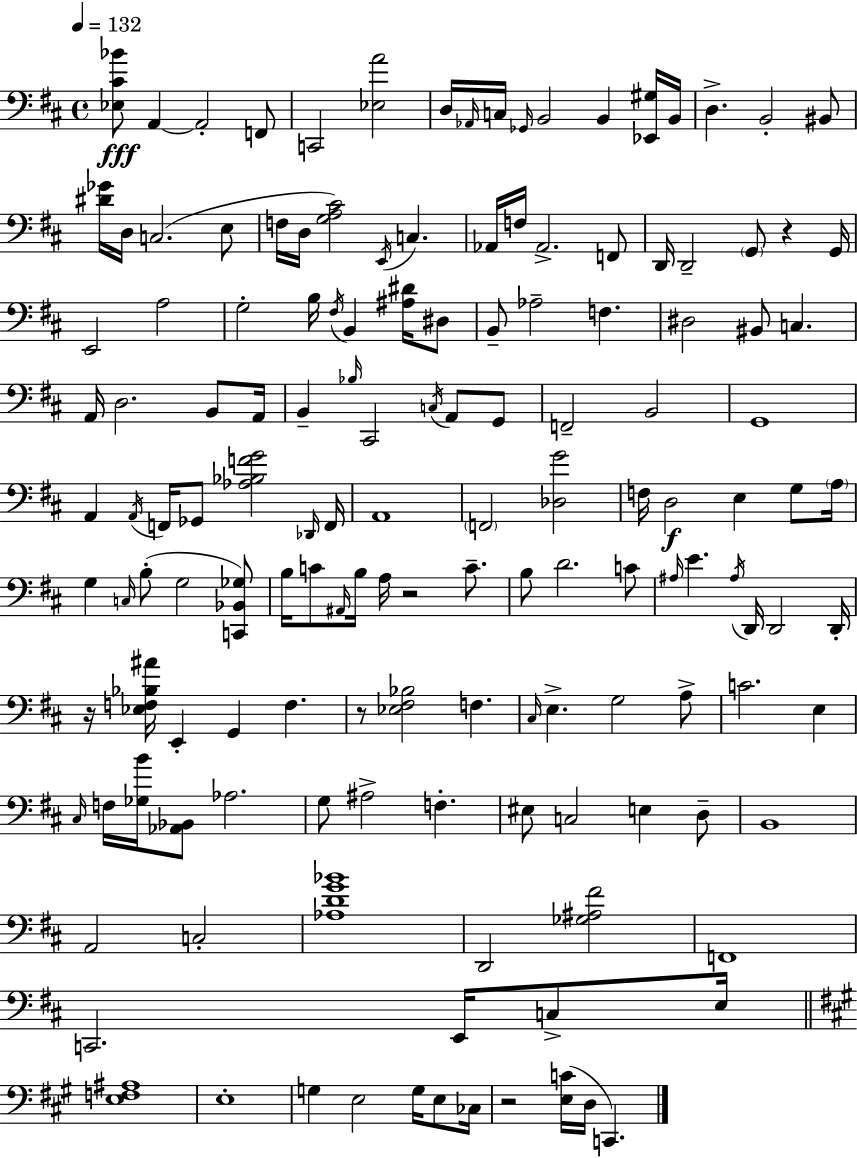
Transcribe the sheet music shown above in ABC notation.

X:1
T:
M:C
L:1/8
Q:1/4=132
K:D clef=bass
!fff![_E,C_B] A,,2- .A,,4 =F,, | =C,,4 [_E,A]4 | D,/2 {_A,,/2} =C,/2 {_G,,/2} B,,4 B,,2 [_E,,^G,]/2 B,,/2 | !accent!D,3 .B,,4 ^B,, |
[^D_G]/2 =D,/2 (=C,6 E, | =F,/2 D,/2 [G,A,C]4) {/E,,/2} =C,3 | _A,,/2 =F,/2 !accent!_A,,6 =F,, | D,,/2 !tenuto!D,,4 G,, z2 G,,/2 |
E,,4 A,4 | .G,4 B,/2 {/F,/2} B,,2 [^A,^D]/2 ^D, | !tenuto!B,, !tenuto!_A,4 =F,3 | ^D,4 ^B,, =C,3 |
A,,/2 D,6 B,, A,,/2 | !tenuto!B,,2 {_B,/2} C,,4 {/=C,/2} A,, G,, | !tenuto!=F,,4 B,,4 | G,,8 |
A,,2 {/A,,/2} =F,,/2 _G,, [_A,_B,=F=G]4 {_D,,/2} =F,,/2 | A,,8 | =F,,4 [_D,G]4 | =F,/2 !f!D,4 E,2 G, A,/2 |
G,2 {=C,/2} (.B, G,4 [=C,,_B,,_G,]) | B,/2 =C {^A,,/2} B,/2 =A,/2 z4 !tenuto!=C3/2 | B, D6 =C | {^A,/2} E3 {/^A,/2} D,,/2 D,,4 .D,,/2 |
z/2 [_E,=F,_B,^A]/2 .=E,,2 G,,2 =F,3 | z [_E,F,_B,]4 =F,3 | {C,/2} !accent!E,3 G,4 !accent!A, | =C6 E,2 |
{C,/2} =F,/2 [_G,B]/2 [_A,,_B,,] _A,6 | G, !accent!^A,4 .=F,3 | ^E, =C,4 =E,2 !tenuto!D, | B,,8 |
A,,4 .=C,4 | [_A,DG_B]8 | D,,4 [_G,^A,F]4 | =F,,8 |
=C,,6 E,,/2 !accent!=C, E,/2 ||
K:A clef=bass
[E,=F,^A,]8 | .E,8 | =G,2 E,4 =G,/2 E, _C,/2 | z4 ([E,=C]/2 D,/2 =C,,3) |]